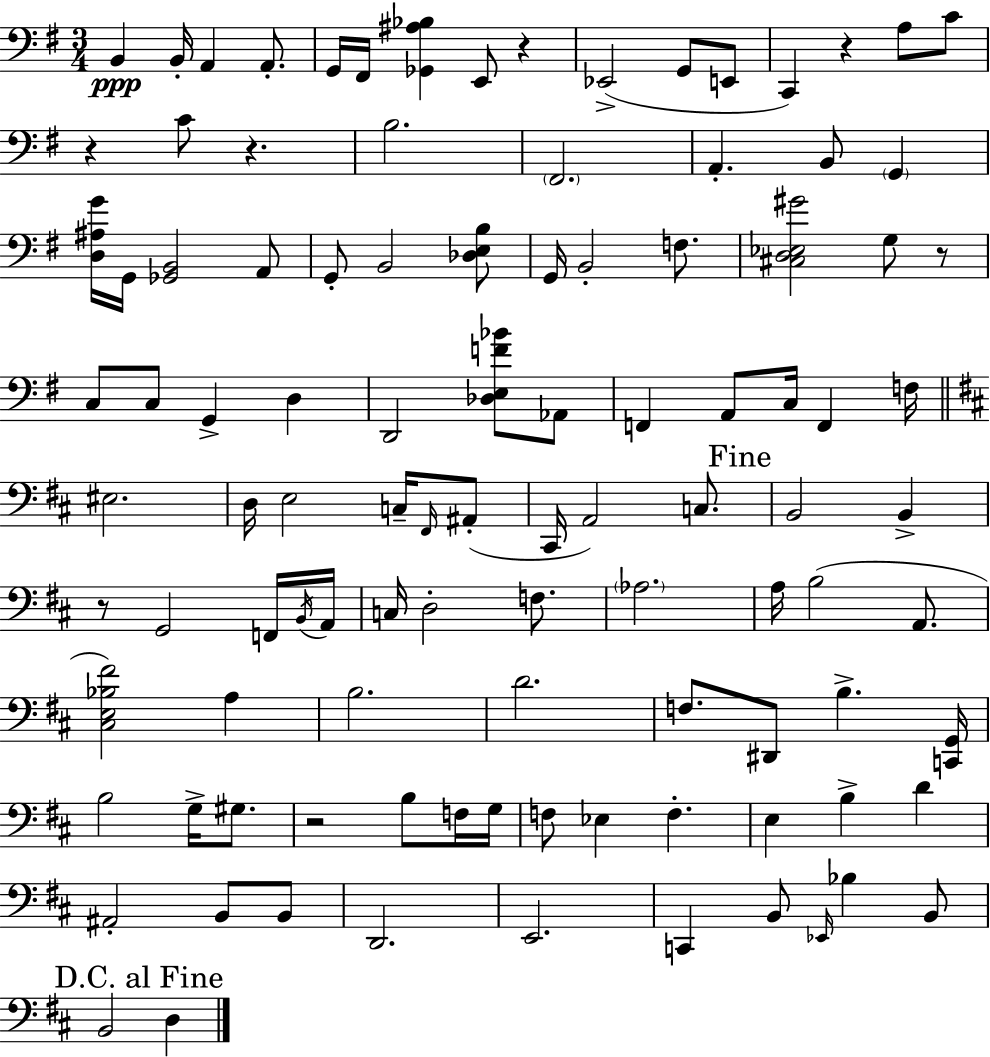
X:1
T:
M:3/4
L:1/8
K:G clef=bass
!ppp!B,,2 .B,,/2 A,,2 .A,,3/2 | G,,/2 F,,/2 [_G,,^A,_B,]2 E,, z2 | (!accent!_E,,4 G,, =E,, | C,,2) z2 A, C |
z2 C z3 | B,6 | F,,6 | .A,,3 B,, G,,2 |
[D,^A,G]/2 G,,/2 [_G,,B,,]4 =A,, | .G,, B,,4 [_D,E,B,] | G,,/2 .B,,4 =F,3/2 | [^C,D,_E,^G]4 =G, z |
C, C, !accent!G,,2 D,2 | D,,4 [_D,E,=F_B] _A,, | =F,,2 A,, C,/2 =F,,2 =F,/2 ||
K:Bm clef=bass
^E,6 | D,/2 E,4 !tenuto!=C,/2 {F,,/2} (.^A,, | C,,/2 A,,4) =C,3/2 "^Fine"| B,,4 !accent!B,,2 |
z G,,4 =F,,/2 {/B,,/2} A,,/2 | =C,/2 .D,4 =F,3/2 | _A,6 | A,/2 (B,4 A,,3/2 |
[C,E,_B,F]4) A,2 | B,6 | D6 | =F,3/2 ^D,, !accent!B,3 [=C,,G,,]/2 |
B,4 !accent!G,/2 ^G,3/2 | z4 B, =F,/2 G,/2 | =F, _E,2 .=F,3 | E,2 !accent!B,2 D2 |
.^A,,4 B,, B,, | D,,6 | E,,6 | =C,,2 B,, {_E,,/2} _B,2 =B,, |
B,,4 D,2 "^D.C. al Fine"|]